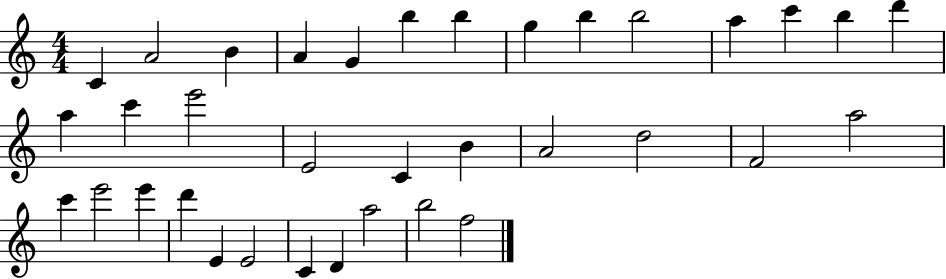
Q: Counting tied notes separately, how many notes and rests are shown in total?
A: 35